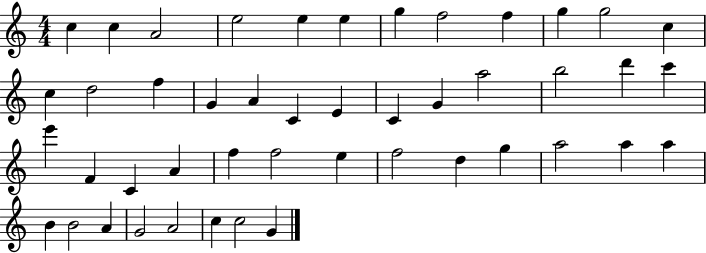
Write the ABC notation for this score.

X:1
T:
M:4/4
L:1/8
K:C
c2 c2 A4 | e4 e2 e2 | g2 f4 f2 | g2 g4 c2 |
c2 d4 f2 | G2 A2 C2 E2 | C2 G2 a4 | b4 d'2 c'2 |
e'2 F2 C2 A2 | f2 f4 e2 | f4 d2 g2 | a4 a2 a2 |
B2 B4 A2 | G4 A4 | c2 c4 G2 |]